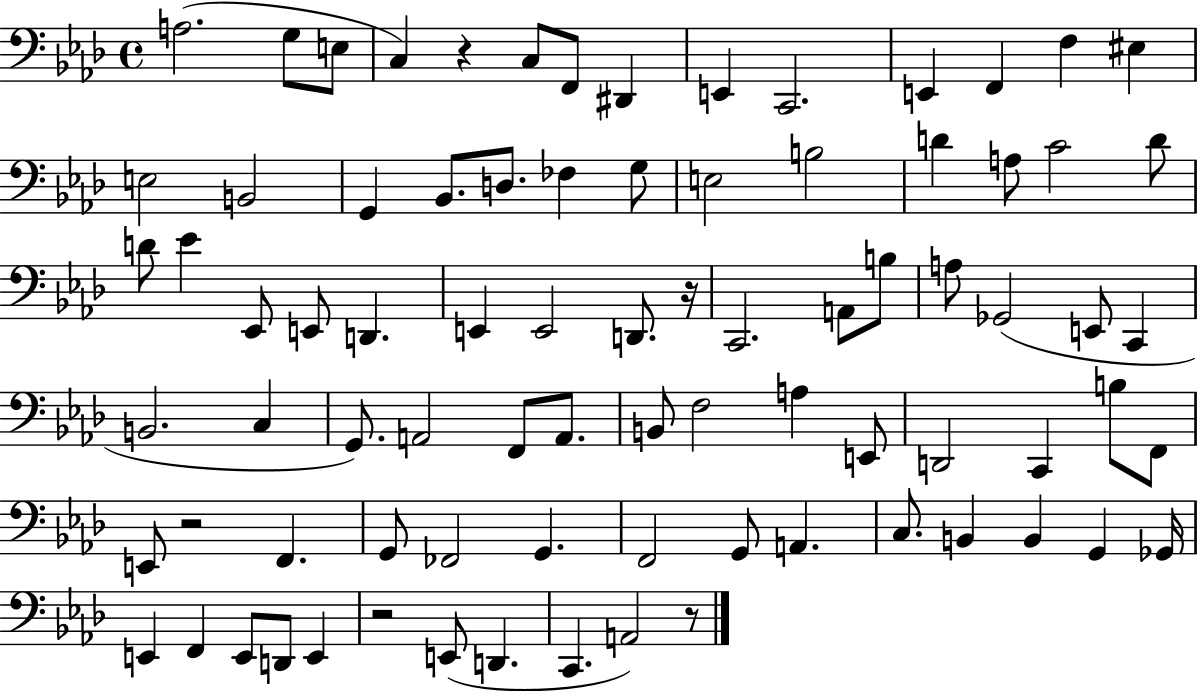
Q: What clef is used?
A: bass